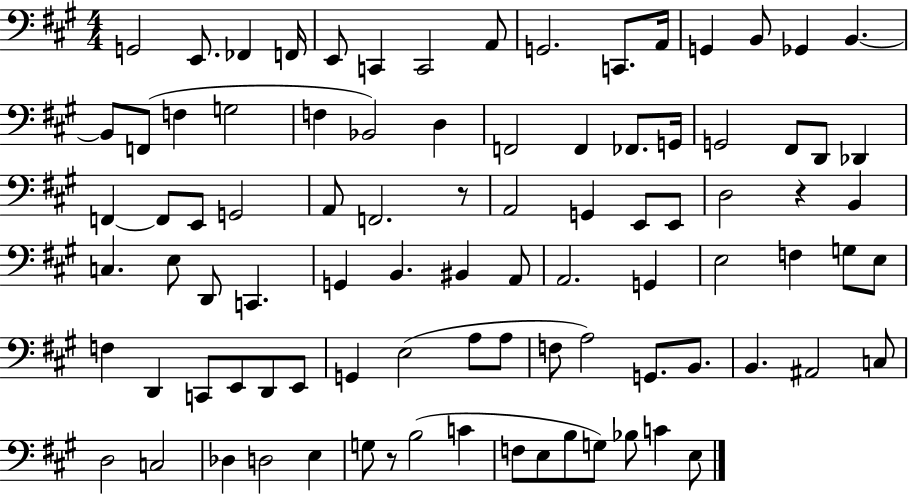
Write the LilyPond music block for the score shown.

{
  \clef bass
  \numericTimeSignature
  \time 4/4
  \key a \major
  g,2 e,8. fes,4 f,16 | e,8 c,4 c,2 a,8 | g,2. c,8. a,16 | g,4 b,8 ges,4 b,4.~ | \break b,8 f,8( f4 g2 | f4 bes,2) d4 | f,2 f,4 fes,8. g,16 | g,2 fis,8 d,8 des,4 | \break f,4~ f,8 e,8 g,2 | a,8 f,2. r8 | a,2 g,4 e,8 e,8 | d2 r4 b,4 | \break c4. e8 d,8 c,4. | g,4 b,4. bis,4 a,8 | a,2. g,4 | e2 f4 g8 e8 | \break f4 d,4 c,8 e,8 d,8 e,8 | g,4 e2( a8 a8 | f8 a2) g,8. b,8. | b,4. ais,2 c8 | \break d2 c2 | des4 d2 e4 | g8 r8 b2( c'4 | f8 e8 b8 g8) bes8 c'4 e8 | \break \bar "|."
}